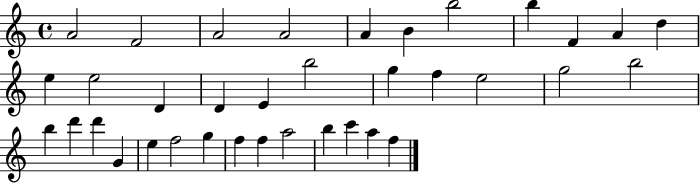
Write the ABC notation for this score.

X:1
T:
M:C
L:1/8
K:C
A4 F4 | A4 A4 | A2 B2 b4 | b2 F2 A2 d2 |
e2 e4 D2 | D2 E2 b4 | g2 f2 e4 | g4 b4 |
b2 d'2 d'2 G2 | e2 f4 g2 | f2 f2 a4 | b2 c'2 a2 f2 |]